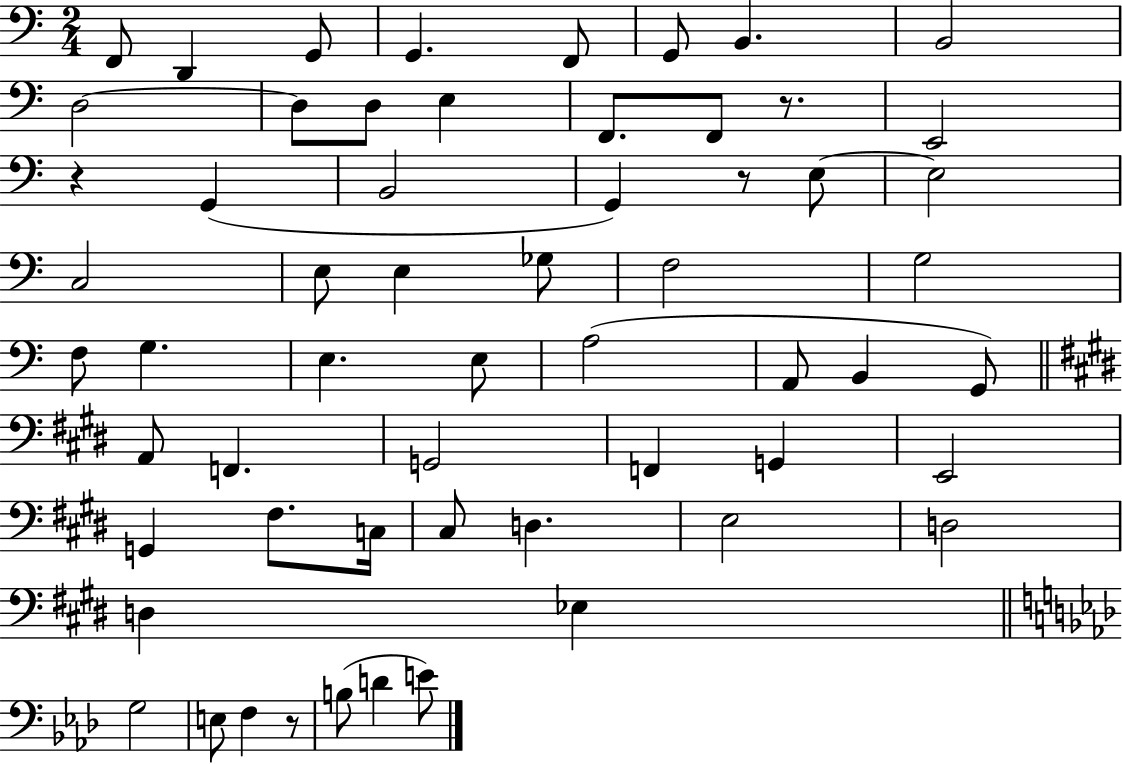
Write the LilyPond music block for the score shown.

{
  \clef bass
  \numericTimeSignature
  \time 2/4
  \key c \major
  f,8 d,4 g,8 | g,4. f,8 | g,8 b,4. | b,2 | \break d2~ | d8 d8 e4 | f,8. f,8 r8. | e,2 | \break r4 g,4( | b,2 | g,4) r8 e8~ | e2 | \break c2 | e8 e4 ges8 | f2 | g2 | \break f8 g4. | e4. e8 | a2( | a,8 b,4 g,8) | \break \bar "||" \break \key e \major a,8 f,4. | g,2 | f,4 g,4 | e,2 | \break g,4 fis8. c16 | cis8 d4. | e2 | d2 | \break d4 ees4 | \bar "||" \break \key f \minor g2 | e8 f4 r8 | b8( d'4 e'8) | \bar "|."
}